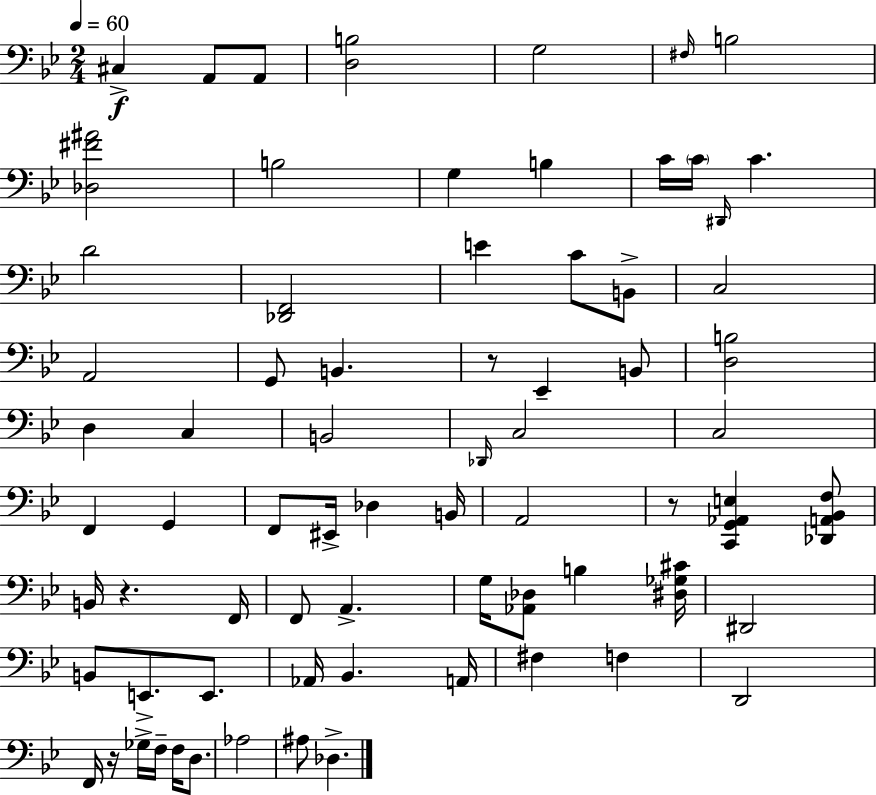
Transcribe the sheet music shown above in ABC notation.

X:1
T:
M:2/4
L:1/8
Q:1/4=60
K:Bb clef=bass
!f!!accent!^C,2 A,, A,, | [D,=B,]4 | G,4 | {^F,/2} =B,4 |
[_D,^F^A]4 | =B,4 | G,2 =B,2 | C/2 C/2 {^D,,/2} C3 |
D4 | [_D,,F,,]4 | =E2 C !accent!=B,, | C,4 |
A,,4 | G,, =B,,3 | z !tenuto!E,,2 =B,, | [D,=B,]4 |
D,2 C,2 | =B,,4 | {_D,,/2} C,4 | C,4 |
F,,2 G,,2 | F,, !accent!^E,,/2 _D,2 =B,,/2 | A,,4 | z [C,,G,,_A,,=E,]2 [_D,,=A,,B,,F,] |
=B,,/2 z3 F,,/2 | F,, !accent!A,,3 | G,/2 [_A,,_D,] =B,2 [^D,_G,^C]/2 | ^D,,4 |
=B,, !accent!=E,,3/2 =E,,3/2 | _A,,/2 B,,3 =A,,/2 | ^F,2 =F,2 | D,,4 |
F,,/2 z/2 !accent!_G,/2 !tenuto!F,/2 F,/2 D,3/2 | _A,4 | ^A, !accent!_D,3 |]